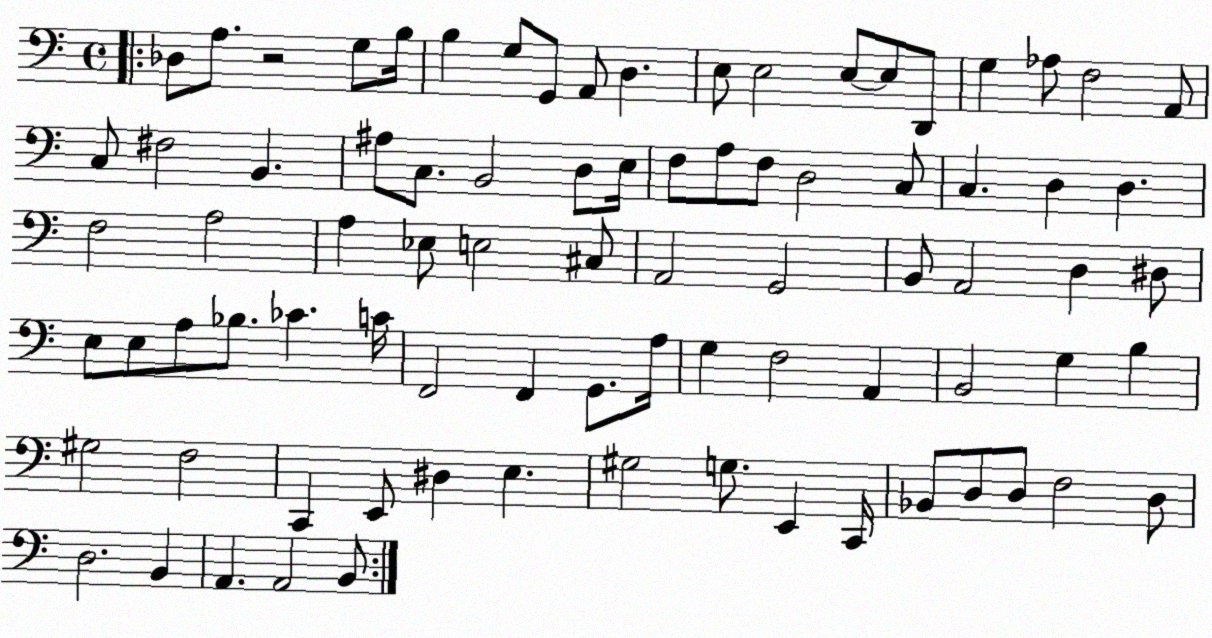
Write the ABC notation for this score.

X:1
T:
M:C
L:1/8
K:C clef=bass
|: _D, A,3/2 z4 G, B,/2 | B,2 G, G,, A,, D,3 | E, E,4 E,- E, D,, | G,2 _A, F,4 =A,, |
C, ^F,4 B,,3 | ^A, C,3/2 B,,4 D, E,/2 | F, A, F, D,4 C, | C,3 D,2 D,3 |
F,4 A,4 | A,2 _E, =E,4 ^C, | A,,4 G,,4 | B,, A,,4 D,2 ^D, |
E, E, A, _B,3/2 _C3 =C/2 | F,,4 F,,2 G,,3/2 A,/2 | G,2 F,4 A,,2 | B,,4 G,2 B,2 |
^G,4 F,4 | C,,2 E,, ^D,2 E,3 | ^G,4 =G,3/2 E,,2 C,,/2 | _B,, D, D, F,4 D, |
D,6 B,,2 | A,,3 A,,4 B,, :|